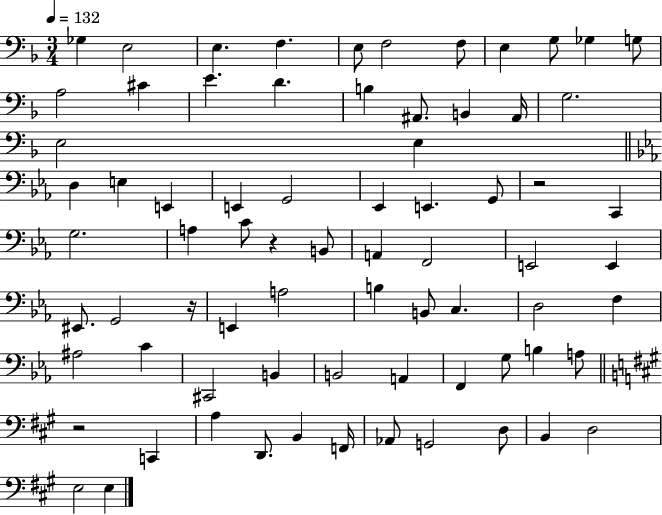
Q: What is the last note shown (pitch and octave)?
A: E3